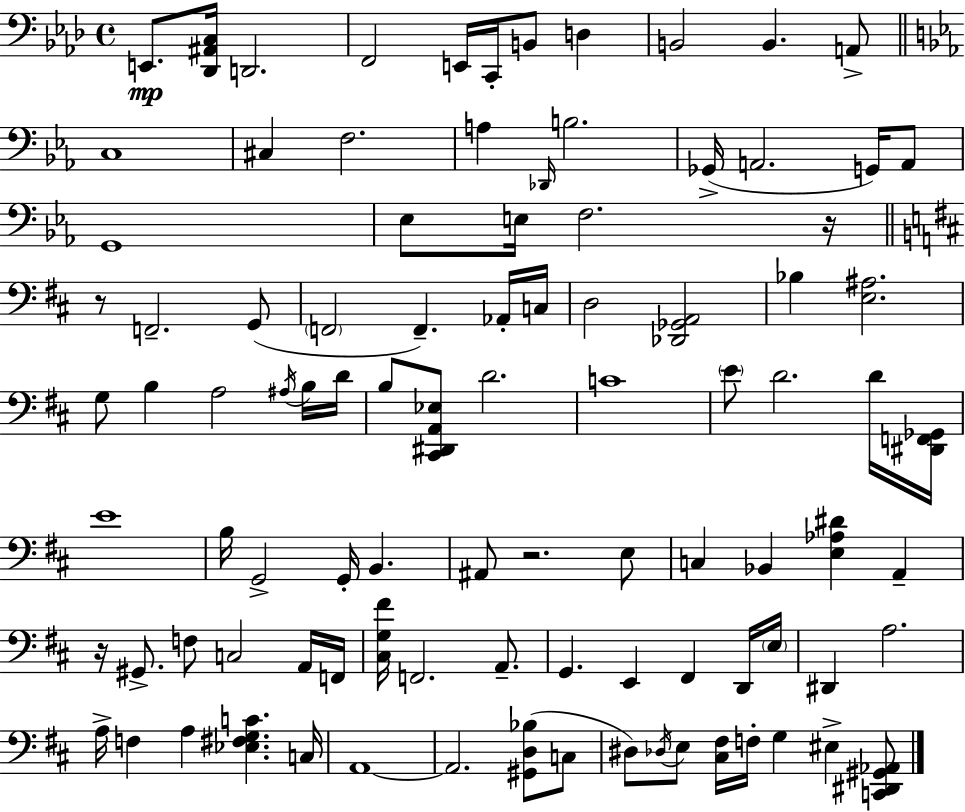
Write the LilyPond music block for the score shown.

{
  \clef bass
  \time 4/4
  \defaultTimeSignature
  \key aes \major
  e,8.\mp <des, ais, c>16 d,2. | f,2 e,16 c,16-. b,8 d4 | b,2 b,4. a,8-> | \bar "||" \break \key c \minor c1 | cis4 f2. | a4 \grace { des,16 } b2. | ges,16->( a,2. g,16) a,8 | \break g,1 | ees8 e16 f2. r16 | \bar "||" \break \key b \minor r8 f,2.-- g,8( | \parenthesize f,2 f,4.--) aes,16-. c16 | d2 <des, ges, a,>2 | bes4 <e ais>2. | \break g8 b4 a2 \acciaccatura { ais16 } b16 d'16 | b8 <cis, dis, a, ees>8 d'2. | c'1 | \parenthesize e'8 d'2. d'16 <dis, f, ges,>16 | \break e'1 | b16 g,2-> g,16-. b,4. | ais,8 r2. e8 | c4 bes,4 <e aes dis'>4 a,4-- | \break r16 gis,8.-> f8 c2 a,16 f,16 | <cis g fis'>16 f,2. a,8.-- | g,4. e,4 fis,4 d,16 \parenthesize e16 | dis,4 a2. | \break a16-> f4 a4 <ees fis g c'>4. c16 | a,1~ | a,2. <gis, d bes>8( c8 | dis8) \acciaccatura { des16 } e8 <cis fis>16 f16-. g4 eis4-> <c, dis, gis, aes,>8 | \break \bar "|."
}